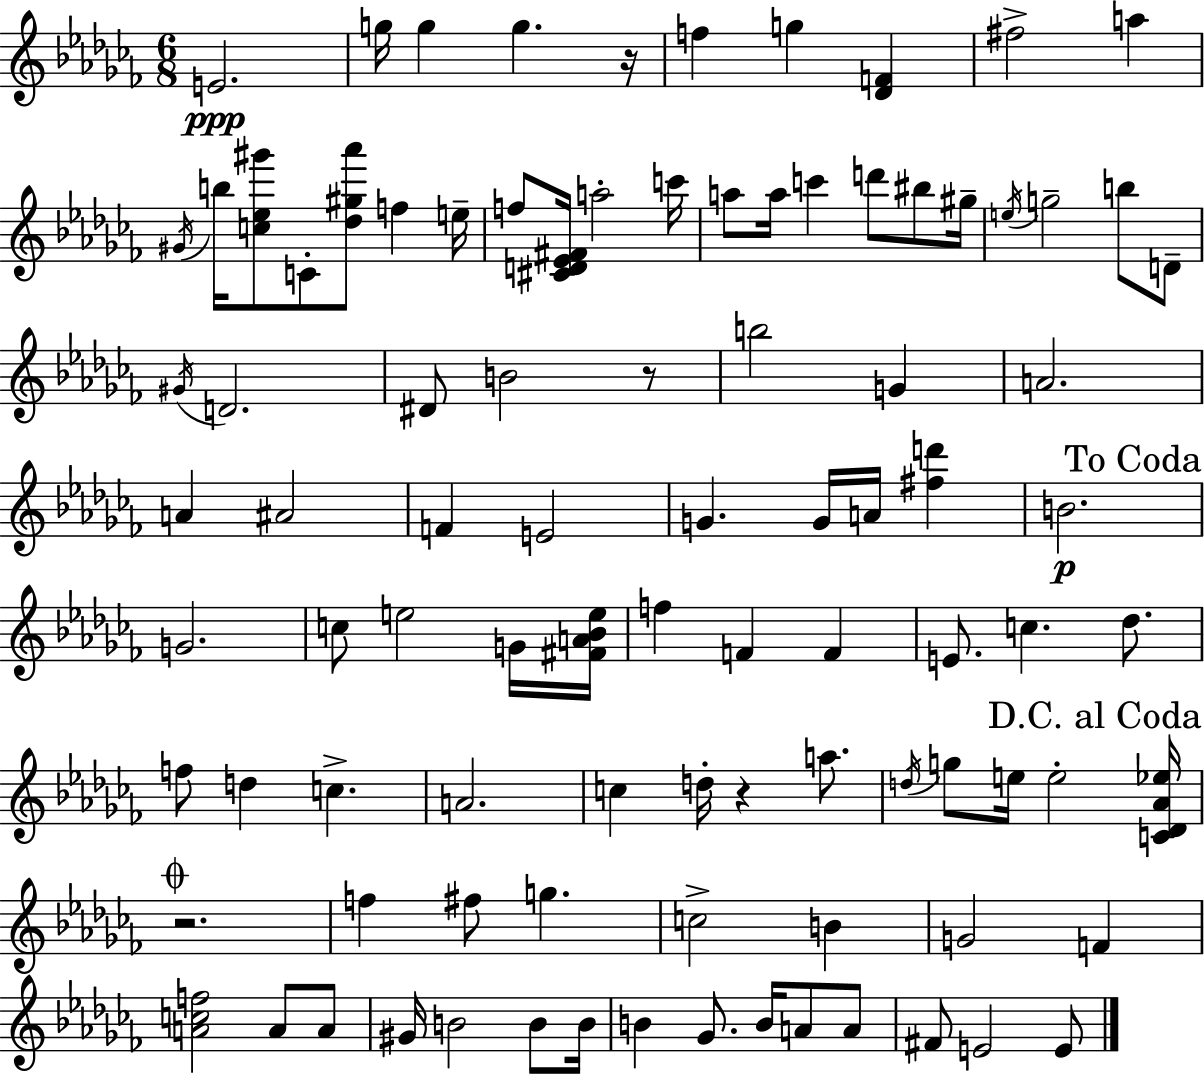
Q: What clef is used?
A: treble